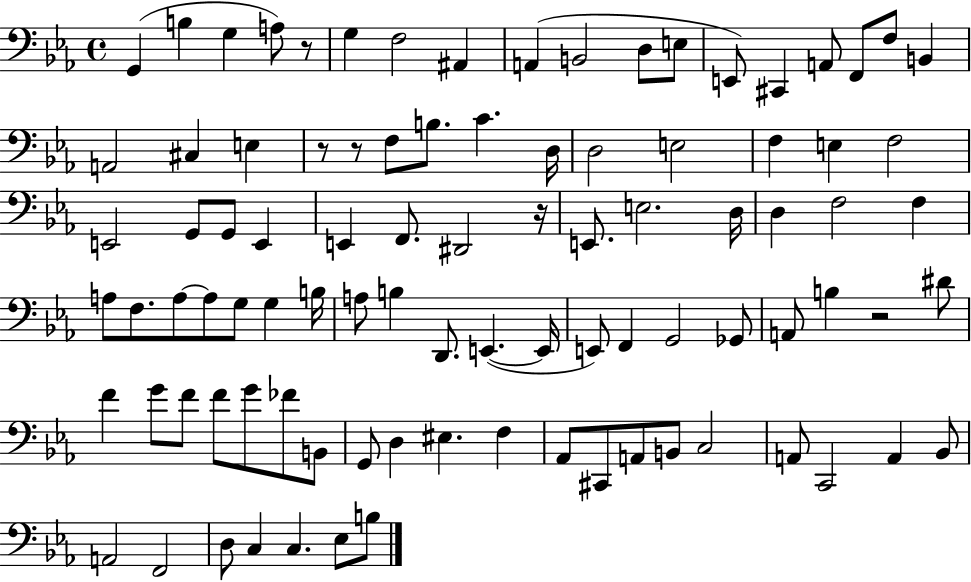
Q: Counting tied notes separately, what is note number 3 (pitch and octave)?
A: G3